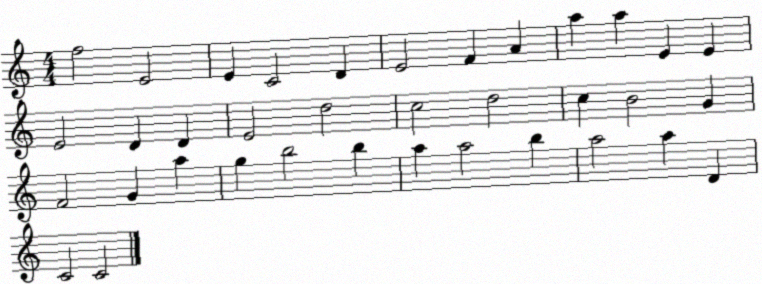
X:1
T:
M:4/4
L:1/8
K:C
f4 E4 | E2 C4 D2 | E4 F2 A2 | a2 a2 E2 E2 |
E4 D2 D2 | E4 d4 | c4 d4 | c2 B4 G2 |
F4 G2 a2 | g2 b4 b2 | a2 a4 b2 | a4 a2 D2 |
C4 C4 |]